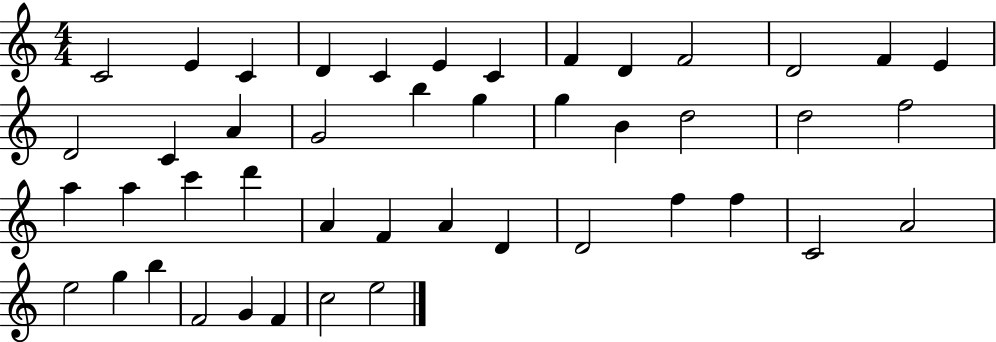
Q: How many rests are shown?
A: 0